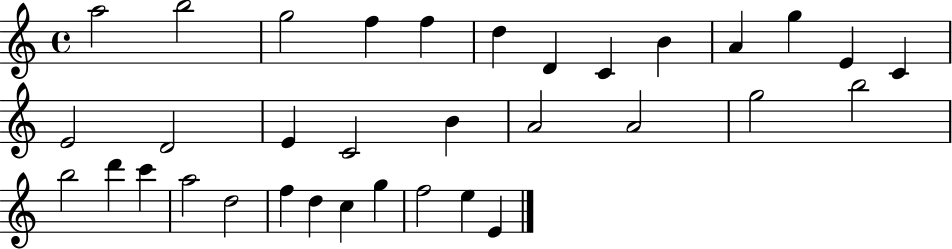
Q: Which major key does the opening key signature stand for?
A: C major